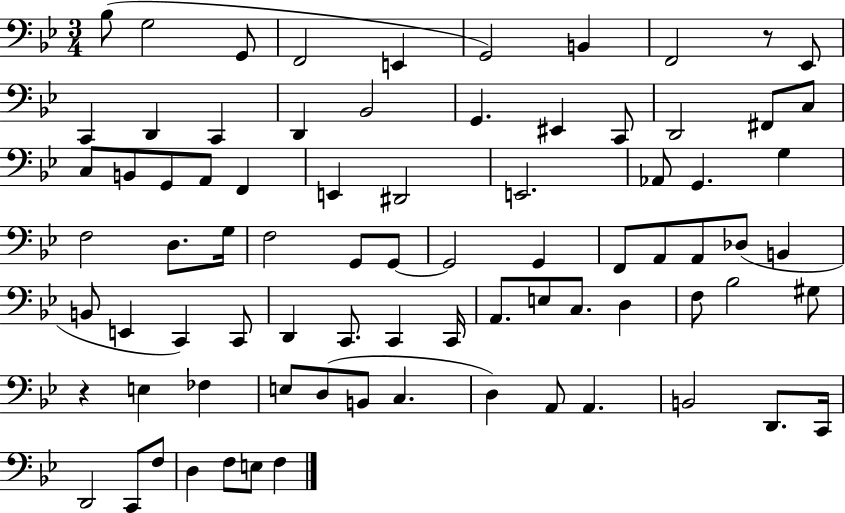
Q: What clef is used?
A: bass